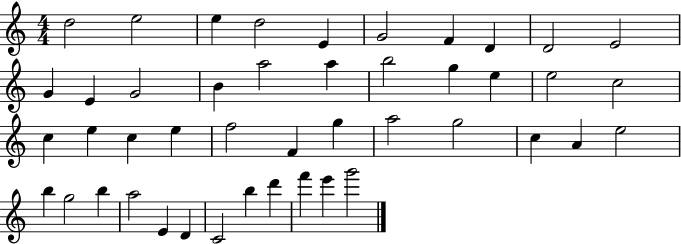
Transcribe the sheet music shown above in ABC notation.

X:1
T:
M:4/4
L:1/8
K:C
d4 e4 | e2 d4 E2 | G4 F2 D2 | D4 E4 |
G2 E2 G4 | B2 a4 a2 | b4 g2 e2 | e4 c4 |
c2 e2 c2 e2 | f4 F2 g2 | a4 g4 | c2 A2 e4 |
b2 g4 b2 | a4 E2 D2 | C4 b2 d'2 | f'2 e'2 g'4 |]